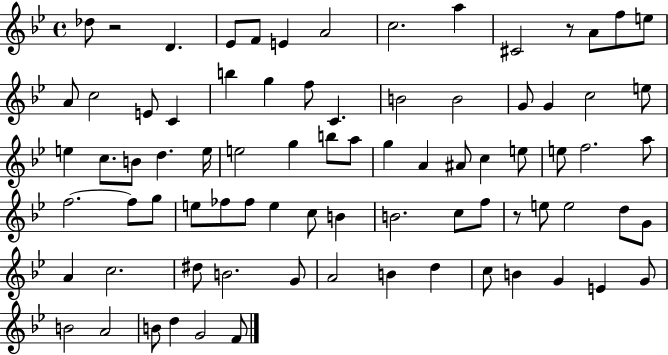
X:1
T:
M:C
L:1/8
K:Bb
_d z4 =D3 | E F =E2 A4 | c6 a2 | ^C4 z A f =e |
A c4 =E C2 | =b2 g2 f C3 | =B4 =B4 | G G2 c4 =e |
=e2 c3/2 =B d3 =e/2 | =e4 g2 =b a | g2 A2 ^A c2 =e | =e f6 a |
f6- f g | =e _f _f =e2 c =B2 | =B6 c f | z =e =e4 d G |
A2 c6 | ^d =B6 G | A4 =B2 d2 | c =B2 G2 =E2 G |
=B4 A4 | =B d2 G4 F |]